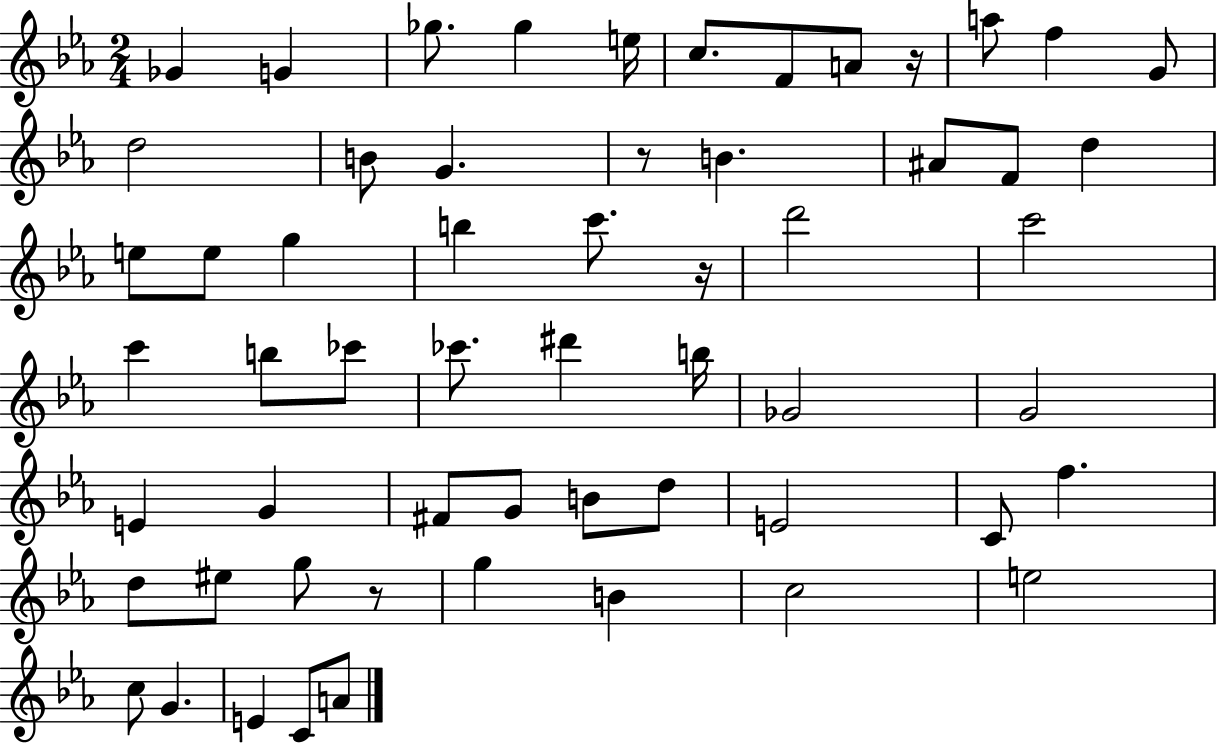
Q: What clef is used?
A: treble